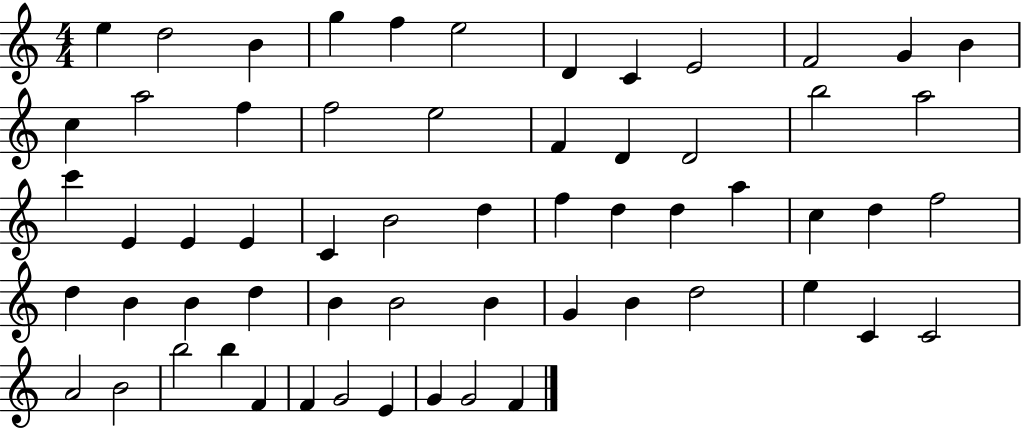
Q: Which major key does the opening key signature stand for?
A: C major